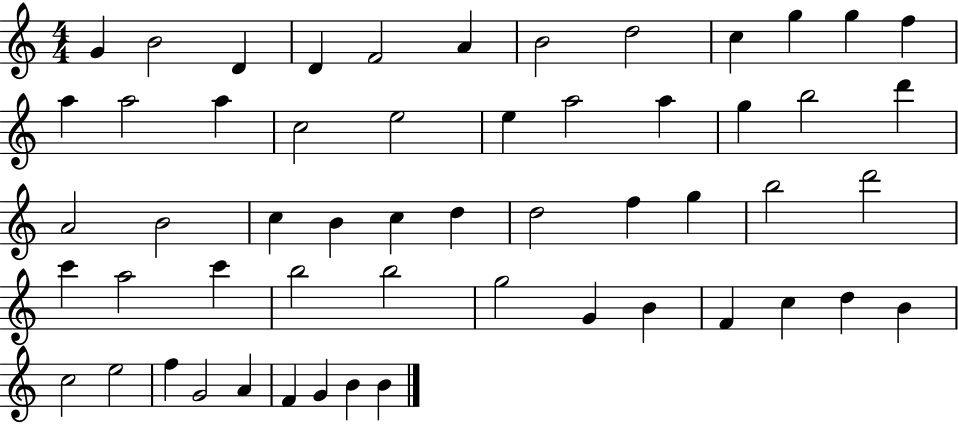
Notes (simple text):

G4/q B4/h D4/q D4/q F4/h A4/q B4/h D5/h C5/q G5/q G5/q F5/q A5/q A5/h A5/q C5/h E5/h E5/q A5/h A5/q G5/q B5/h D6/q A4/h B4/h C5/q B4/q C5/q D5/q D5/h F5/q G5/q B5/h D6/h C6/q A5/h C6/q B5/h B5/h G5/h G4/q B4/q F4/q C5/q D5/q B4/q C5/h E5/h F5/q G4/h A4/q F4/q G4/q B4/q B4/q